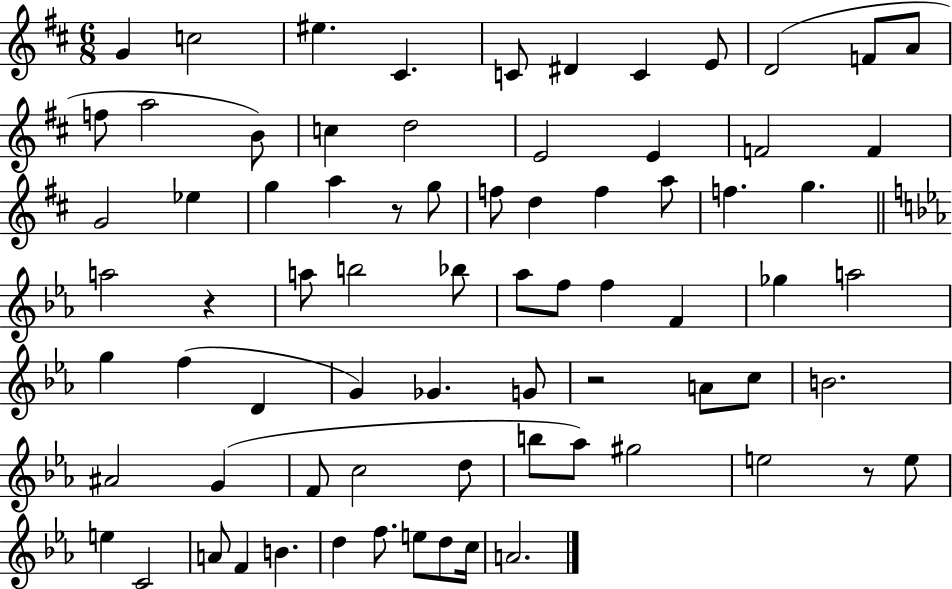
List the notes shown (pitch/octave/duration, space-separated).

G4/q C5/h E#5/q. C#4/q. C4/e D#4/q C4/q E4/e D4/h F4/e A4/e F5/e A5/h B4/e C5/q D5/h E4/h E4/q F4/h F4/q G4/h Eb5/q G5/q A5/q R/e G5/e F5/e D5/q F5/q A5/e F5/q. G5/q. A5/h R/q A5/e B5/h Bb5/e Ab5/e F5/e F5/q F4/q Gb5/q A5/h G5/q F5/q D4/q G4/q Gb4/q. G4/e R/h A4/e C5/e B4/h. A#4/h G4/q F4/e C5/h D5/e B5/e Ab5/e G#5/h E5/h R/e E5/e E5/q C4/h A4/e F4/q B4/q. D5/q F5/e. E5/e D5/e C5/s A4/h.